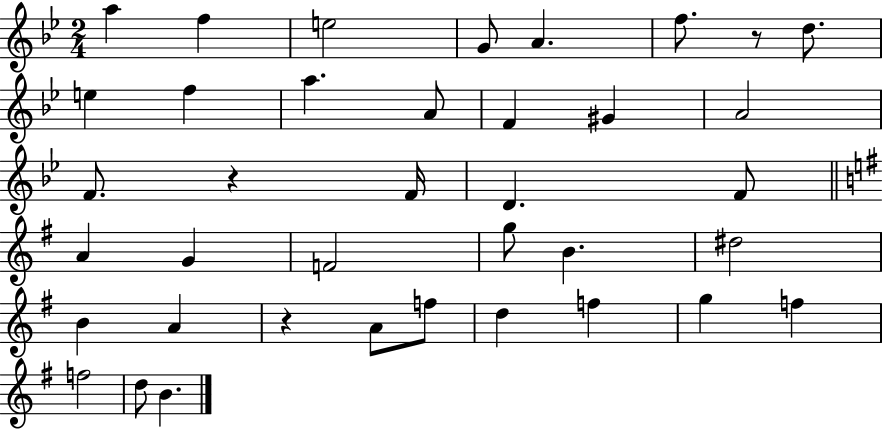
X:1
T:
M:2/4
L:1/8
K:Bb
a2 f2 | =e4 | G A3 | f3/2 z d3/2 |
=e2 f2 | a3 A | F2 ^G2 | A4 |
F3/2 z2 F/2 | D3 F ||
K:Em
A2 G2 | =F4 | g B3 | ^d4 |
B2 A2 | z2 A =f | d2 =f2 | g2 =f2 |
=f4 | d B3 |]